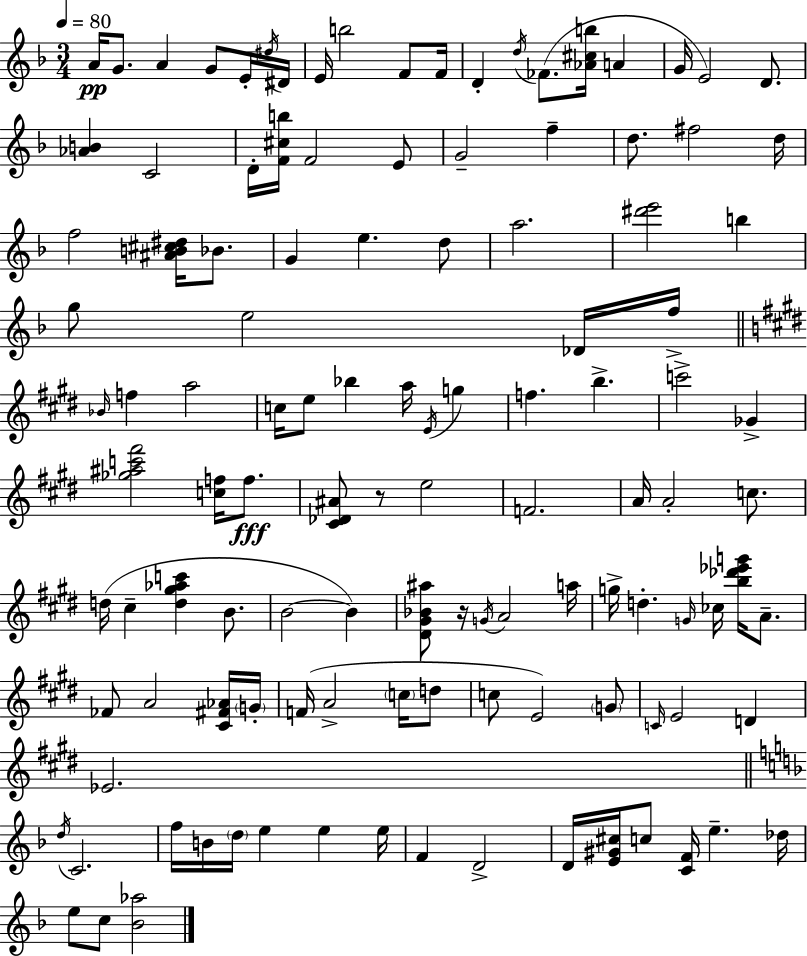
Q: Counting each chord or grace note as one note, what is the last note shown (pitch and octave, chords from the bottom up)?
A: [Bb4,Ab5]